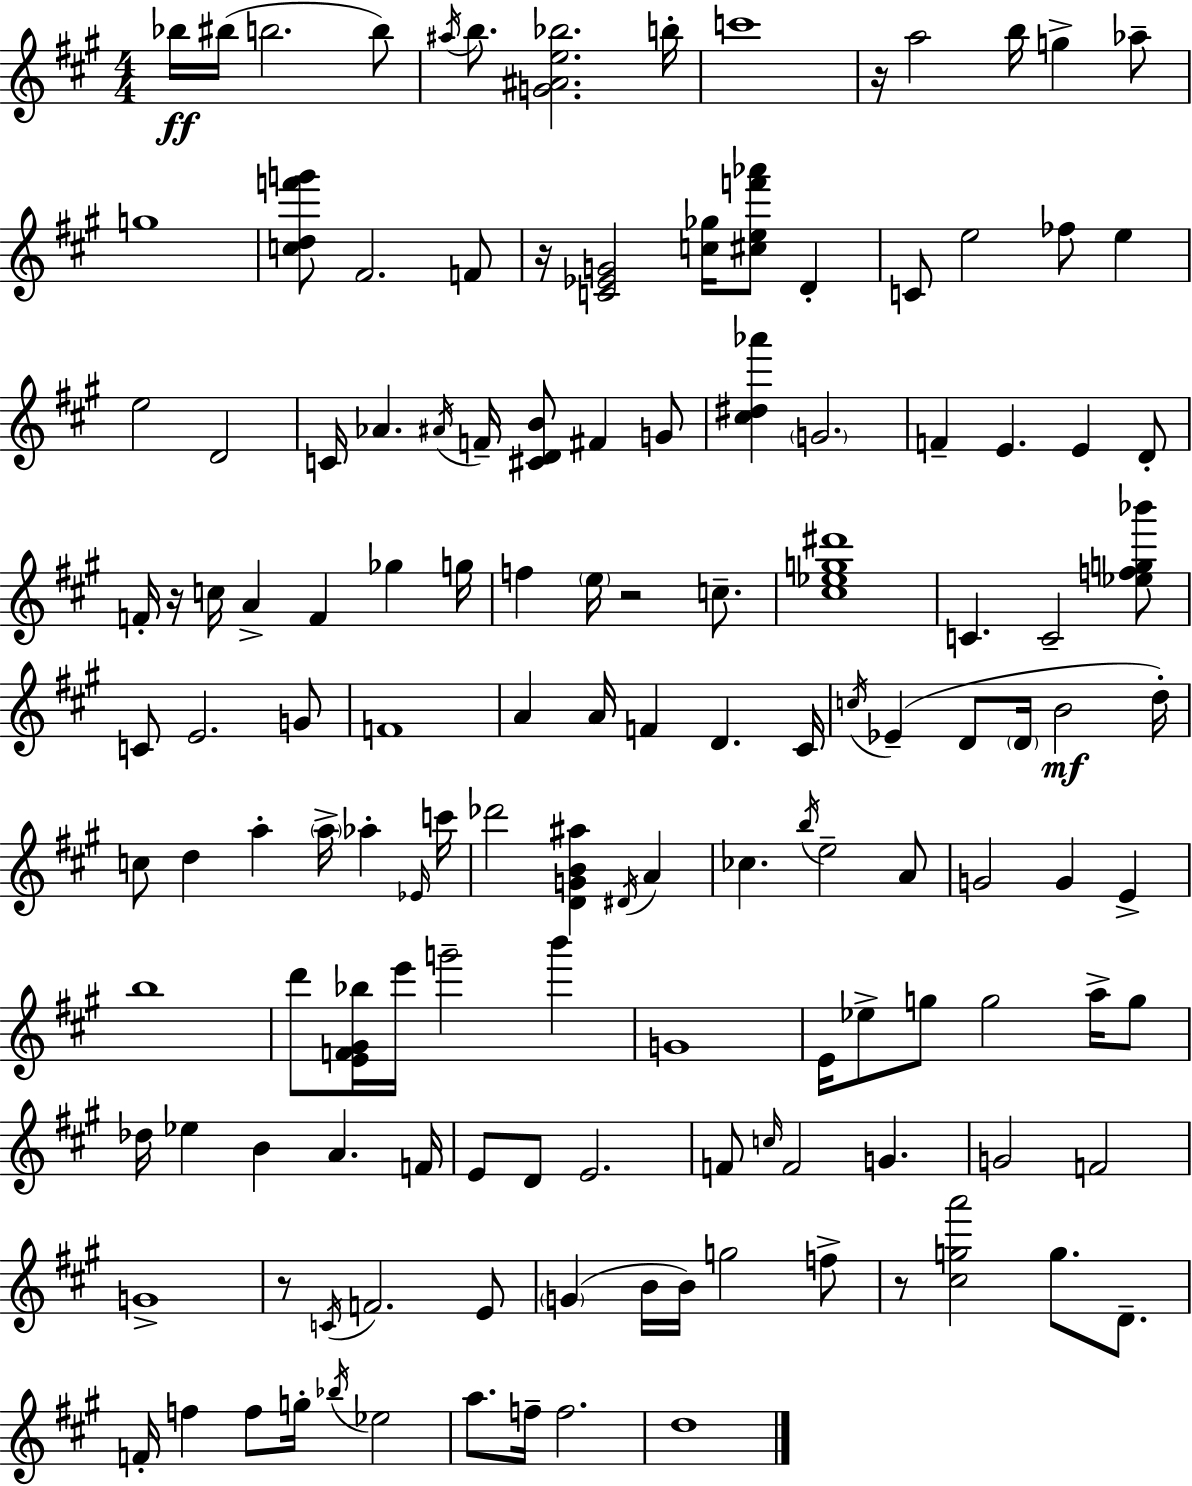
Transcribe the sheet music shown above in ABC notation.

X:1
T:
M:4/4
L:1/8
K:A
!ff!_b/2 (^b/2 =b6 =b) | {/^a/2} b3/2 [=G^Ae_b]6 .=b/2 | =c'8 | z/2 a4 b/2 !accent!=g2 !tenuto!_a |
=g8 | [=cd=f'=g'] ^F6 =F | z/2 [=C_E=G]4 [=c_g]/2 [^c=e=f'_a'] .D2 | =C e4 _f e2 |
e4 D4 | =C/2 _A3 {/^A/2} !tenuto!=F/2 [^CDB] ^F2 =G | [c^d_a']2 =G6 | !tenuto!=F2 E3 E2 .D |
.=F/2 z/2 =c/2 !accent!A2 =F2 _g2 =g/2 | =f2 e/2 z4 !tenuto!=c3/2 | [c_e=g^d']8 | =C3 !tenuto!=C4 [_e=f=g_b'] |
=C E6 =G | =F8 | A2 A/2 =F2 D3 C/2 | {/=c/2} (!tenuto!_E2 D D/2 !mf!B4 .d/2) |
=c d2 .a2 !accent!a/2 ._a2 {_E/2} =c'/2 | _d'4 [=D=GB^a]2 {/^D/2} =A2 | _c3 {/b/2} !tenuto!e4 A | =G4 =G2 !accent!E2 |
b8 | d' [E=FG_b]/2 e'/2 !tenuto!=g'4 =b'2 | =G8 | E/2 !accent!_e =g =g4 !accent!a/2 =g |
_d/2 _e2 B2 A3 =F/2 | E D E6 | =F {=c/2} =F4 =G3 | =G4 =F4 |
!accent!=G8 | z {/=C/2} =F6 E | (=G2 B/2 B/2) =g4 !accent!=f | z [c=ga']4 =g3/2 !tenuto!D3/2 |
.=F/2 =f2 =f .=g/2 {/_b/2} _e4 | a3/2 !tenuto!=f/2 =f6 | d8 |]